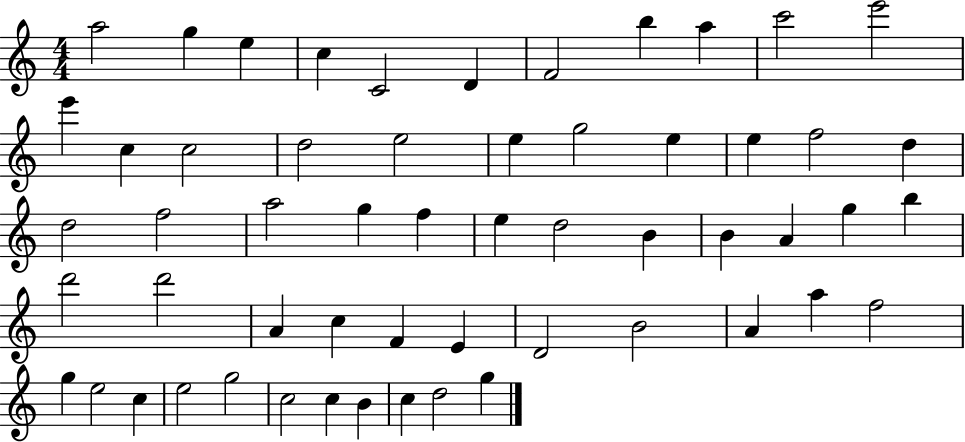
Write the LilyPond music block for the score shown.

{
  \clef treble
  \numericTimeSignature
  \time 4/4
  \key c \major
  a''2 g''4 e''4 | c''4 c'2 d'4 | f'2 b''4 a''4 | c'''2 e'''2 | \break e'''4 c''4 c''2 | d''2 e''2 | e''4 g''2 e''4 | e''4 f''2 d''4 | \break d''2 f''2 | a''2 g''4 f''4 | e''4 d''2 b'4 | b'4 a'4 g''4 b''4 | \break d'''2 d'''2 | a'4 c''4 f'4 e'4 | d'2 b'2 | a'4 a''4 f''2 | \break g''4 e''2 c''4 | e''2 g''2 | c''2 c''4 b'4 | c''4 d''2 g''4 | \break \bar "|."
}